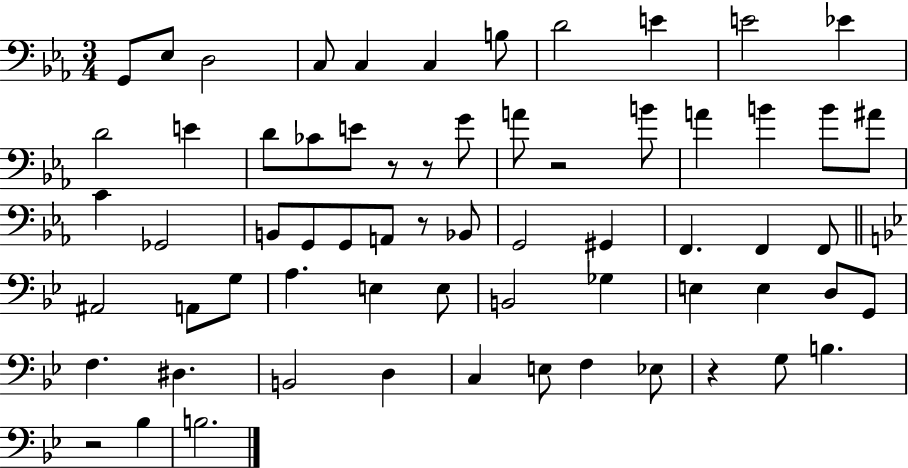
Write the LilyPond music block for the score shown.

{
  \clef bass
  \numericTimeSignature
  \time 3/4
  \key ees \major
  g,8 ees8 d2 | c8 c4 c4 b8 | d'2 e'4 | e'2 ees'4 | \break d'2 e'4 | d'8 ces'8 e'8 r8 r8 g'8 | a'8 r2 b'8 | a'4 b'4 b'8 ais'8 | \break c'4 ges,2 | b,8 g,8 g,8 a,8 r8 bes,8 | g,2 gis,4 | f,4. f,4 f,8 | \break \bar "||" \break \key bes \major ais,2 a,8 g8 | a4. e4 e8 | b,2 ges4 | e4 e4 d8 g,8 | \break f4. dis4. | b,2 d4 | c4 e8 f4 ees8 | r4 g8 b4. | \break r2 bes4 | b2. | \bar "|."
}